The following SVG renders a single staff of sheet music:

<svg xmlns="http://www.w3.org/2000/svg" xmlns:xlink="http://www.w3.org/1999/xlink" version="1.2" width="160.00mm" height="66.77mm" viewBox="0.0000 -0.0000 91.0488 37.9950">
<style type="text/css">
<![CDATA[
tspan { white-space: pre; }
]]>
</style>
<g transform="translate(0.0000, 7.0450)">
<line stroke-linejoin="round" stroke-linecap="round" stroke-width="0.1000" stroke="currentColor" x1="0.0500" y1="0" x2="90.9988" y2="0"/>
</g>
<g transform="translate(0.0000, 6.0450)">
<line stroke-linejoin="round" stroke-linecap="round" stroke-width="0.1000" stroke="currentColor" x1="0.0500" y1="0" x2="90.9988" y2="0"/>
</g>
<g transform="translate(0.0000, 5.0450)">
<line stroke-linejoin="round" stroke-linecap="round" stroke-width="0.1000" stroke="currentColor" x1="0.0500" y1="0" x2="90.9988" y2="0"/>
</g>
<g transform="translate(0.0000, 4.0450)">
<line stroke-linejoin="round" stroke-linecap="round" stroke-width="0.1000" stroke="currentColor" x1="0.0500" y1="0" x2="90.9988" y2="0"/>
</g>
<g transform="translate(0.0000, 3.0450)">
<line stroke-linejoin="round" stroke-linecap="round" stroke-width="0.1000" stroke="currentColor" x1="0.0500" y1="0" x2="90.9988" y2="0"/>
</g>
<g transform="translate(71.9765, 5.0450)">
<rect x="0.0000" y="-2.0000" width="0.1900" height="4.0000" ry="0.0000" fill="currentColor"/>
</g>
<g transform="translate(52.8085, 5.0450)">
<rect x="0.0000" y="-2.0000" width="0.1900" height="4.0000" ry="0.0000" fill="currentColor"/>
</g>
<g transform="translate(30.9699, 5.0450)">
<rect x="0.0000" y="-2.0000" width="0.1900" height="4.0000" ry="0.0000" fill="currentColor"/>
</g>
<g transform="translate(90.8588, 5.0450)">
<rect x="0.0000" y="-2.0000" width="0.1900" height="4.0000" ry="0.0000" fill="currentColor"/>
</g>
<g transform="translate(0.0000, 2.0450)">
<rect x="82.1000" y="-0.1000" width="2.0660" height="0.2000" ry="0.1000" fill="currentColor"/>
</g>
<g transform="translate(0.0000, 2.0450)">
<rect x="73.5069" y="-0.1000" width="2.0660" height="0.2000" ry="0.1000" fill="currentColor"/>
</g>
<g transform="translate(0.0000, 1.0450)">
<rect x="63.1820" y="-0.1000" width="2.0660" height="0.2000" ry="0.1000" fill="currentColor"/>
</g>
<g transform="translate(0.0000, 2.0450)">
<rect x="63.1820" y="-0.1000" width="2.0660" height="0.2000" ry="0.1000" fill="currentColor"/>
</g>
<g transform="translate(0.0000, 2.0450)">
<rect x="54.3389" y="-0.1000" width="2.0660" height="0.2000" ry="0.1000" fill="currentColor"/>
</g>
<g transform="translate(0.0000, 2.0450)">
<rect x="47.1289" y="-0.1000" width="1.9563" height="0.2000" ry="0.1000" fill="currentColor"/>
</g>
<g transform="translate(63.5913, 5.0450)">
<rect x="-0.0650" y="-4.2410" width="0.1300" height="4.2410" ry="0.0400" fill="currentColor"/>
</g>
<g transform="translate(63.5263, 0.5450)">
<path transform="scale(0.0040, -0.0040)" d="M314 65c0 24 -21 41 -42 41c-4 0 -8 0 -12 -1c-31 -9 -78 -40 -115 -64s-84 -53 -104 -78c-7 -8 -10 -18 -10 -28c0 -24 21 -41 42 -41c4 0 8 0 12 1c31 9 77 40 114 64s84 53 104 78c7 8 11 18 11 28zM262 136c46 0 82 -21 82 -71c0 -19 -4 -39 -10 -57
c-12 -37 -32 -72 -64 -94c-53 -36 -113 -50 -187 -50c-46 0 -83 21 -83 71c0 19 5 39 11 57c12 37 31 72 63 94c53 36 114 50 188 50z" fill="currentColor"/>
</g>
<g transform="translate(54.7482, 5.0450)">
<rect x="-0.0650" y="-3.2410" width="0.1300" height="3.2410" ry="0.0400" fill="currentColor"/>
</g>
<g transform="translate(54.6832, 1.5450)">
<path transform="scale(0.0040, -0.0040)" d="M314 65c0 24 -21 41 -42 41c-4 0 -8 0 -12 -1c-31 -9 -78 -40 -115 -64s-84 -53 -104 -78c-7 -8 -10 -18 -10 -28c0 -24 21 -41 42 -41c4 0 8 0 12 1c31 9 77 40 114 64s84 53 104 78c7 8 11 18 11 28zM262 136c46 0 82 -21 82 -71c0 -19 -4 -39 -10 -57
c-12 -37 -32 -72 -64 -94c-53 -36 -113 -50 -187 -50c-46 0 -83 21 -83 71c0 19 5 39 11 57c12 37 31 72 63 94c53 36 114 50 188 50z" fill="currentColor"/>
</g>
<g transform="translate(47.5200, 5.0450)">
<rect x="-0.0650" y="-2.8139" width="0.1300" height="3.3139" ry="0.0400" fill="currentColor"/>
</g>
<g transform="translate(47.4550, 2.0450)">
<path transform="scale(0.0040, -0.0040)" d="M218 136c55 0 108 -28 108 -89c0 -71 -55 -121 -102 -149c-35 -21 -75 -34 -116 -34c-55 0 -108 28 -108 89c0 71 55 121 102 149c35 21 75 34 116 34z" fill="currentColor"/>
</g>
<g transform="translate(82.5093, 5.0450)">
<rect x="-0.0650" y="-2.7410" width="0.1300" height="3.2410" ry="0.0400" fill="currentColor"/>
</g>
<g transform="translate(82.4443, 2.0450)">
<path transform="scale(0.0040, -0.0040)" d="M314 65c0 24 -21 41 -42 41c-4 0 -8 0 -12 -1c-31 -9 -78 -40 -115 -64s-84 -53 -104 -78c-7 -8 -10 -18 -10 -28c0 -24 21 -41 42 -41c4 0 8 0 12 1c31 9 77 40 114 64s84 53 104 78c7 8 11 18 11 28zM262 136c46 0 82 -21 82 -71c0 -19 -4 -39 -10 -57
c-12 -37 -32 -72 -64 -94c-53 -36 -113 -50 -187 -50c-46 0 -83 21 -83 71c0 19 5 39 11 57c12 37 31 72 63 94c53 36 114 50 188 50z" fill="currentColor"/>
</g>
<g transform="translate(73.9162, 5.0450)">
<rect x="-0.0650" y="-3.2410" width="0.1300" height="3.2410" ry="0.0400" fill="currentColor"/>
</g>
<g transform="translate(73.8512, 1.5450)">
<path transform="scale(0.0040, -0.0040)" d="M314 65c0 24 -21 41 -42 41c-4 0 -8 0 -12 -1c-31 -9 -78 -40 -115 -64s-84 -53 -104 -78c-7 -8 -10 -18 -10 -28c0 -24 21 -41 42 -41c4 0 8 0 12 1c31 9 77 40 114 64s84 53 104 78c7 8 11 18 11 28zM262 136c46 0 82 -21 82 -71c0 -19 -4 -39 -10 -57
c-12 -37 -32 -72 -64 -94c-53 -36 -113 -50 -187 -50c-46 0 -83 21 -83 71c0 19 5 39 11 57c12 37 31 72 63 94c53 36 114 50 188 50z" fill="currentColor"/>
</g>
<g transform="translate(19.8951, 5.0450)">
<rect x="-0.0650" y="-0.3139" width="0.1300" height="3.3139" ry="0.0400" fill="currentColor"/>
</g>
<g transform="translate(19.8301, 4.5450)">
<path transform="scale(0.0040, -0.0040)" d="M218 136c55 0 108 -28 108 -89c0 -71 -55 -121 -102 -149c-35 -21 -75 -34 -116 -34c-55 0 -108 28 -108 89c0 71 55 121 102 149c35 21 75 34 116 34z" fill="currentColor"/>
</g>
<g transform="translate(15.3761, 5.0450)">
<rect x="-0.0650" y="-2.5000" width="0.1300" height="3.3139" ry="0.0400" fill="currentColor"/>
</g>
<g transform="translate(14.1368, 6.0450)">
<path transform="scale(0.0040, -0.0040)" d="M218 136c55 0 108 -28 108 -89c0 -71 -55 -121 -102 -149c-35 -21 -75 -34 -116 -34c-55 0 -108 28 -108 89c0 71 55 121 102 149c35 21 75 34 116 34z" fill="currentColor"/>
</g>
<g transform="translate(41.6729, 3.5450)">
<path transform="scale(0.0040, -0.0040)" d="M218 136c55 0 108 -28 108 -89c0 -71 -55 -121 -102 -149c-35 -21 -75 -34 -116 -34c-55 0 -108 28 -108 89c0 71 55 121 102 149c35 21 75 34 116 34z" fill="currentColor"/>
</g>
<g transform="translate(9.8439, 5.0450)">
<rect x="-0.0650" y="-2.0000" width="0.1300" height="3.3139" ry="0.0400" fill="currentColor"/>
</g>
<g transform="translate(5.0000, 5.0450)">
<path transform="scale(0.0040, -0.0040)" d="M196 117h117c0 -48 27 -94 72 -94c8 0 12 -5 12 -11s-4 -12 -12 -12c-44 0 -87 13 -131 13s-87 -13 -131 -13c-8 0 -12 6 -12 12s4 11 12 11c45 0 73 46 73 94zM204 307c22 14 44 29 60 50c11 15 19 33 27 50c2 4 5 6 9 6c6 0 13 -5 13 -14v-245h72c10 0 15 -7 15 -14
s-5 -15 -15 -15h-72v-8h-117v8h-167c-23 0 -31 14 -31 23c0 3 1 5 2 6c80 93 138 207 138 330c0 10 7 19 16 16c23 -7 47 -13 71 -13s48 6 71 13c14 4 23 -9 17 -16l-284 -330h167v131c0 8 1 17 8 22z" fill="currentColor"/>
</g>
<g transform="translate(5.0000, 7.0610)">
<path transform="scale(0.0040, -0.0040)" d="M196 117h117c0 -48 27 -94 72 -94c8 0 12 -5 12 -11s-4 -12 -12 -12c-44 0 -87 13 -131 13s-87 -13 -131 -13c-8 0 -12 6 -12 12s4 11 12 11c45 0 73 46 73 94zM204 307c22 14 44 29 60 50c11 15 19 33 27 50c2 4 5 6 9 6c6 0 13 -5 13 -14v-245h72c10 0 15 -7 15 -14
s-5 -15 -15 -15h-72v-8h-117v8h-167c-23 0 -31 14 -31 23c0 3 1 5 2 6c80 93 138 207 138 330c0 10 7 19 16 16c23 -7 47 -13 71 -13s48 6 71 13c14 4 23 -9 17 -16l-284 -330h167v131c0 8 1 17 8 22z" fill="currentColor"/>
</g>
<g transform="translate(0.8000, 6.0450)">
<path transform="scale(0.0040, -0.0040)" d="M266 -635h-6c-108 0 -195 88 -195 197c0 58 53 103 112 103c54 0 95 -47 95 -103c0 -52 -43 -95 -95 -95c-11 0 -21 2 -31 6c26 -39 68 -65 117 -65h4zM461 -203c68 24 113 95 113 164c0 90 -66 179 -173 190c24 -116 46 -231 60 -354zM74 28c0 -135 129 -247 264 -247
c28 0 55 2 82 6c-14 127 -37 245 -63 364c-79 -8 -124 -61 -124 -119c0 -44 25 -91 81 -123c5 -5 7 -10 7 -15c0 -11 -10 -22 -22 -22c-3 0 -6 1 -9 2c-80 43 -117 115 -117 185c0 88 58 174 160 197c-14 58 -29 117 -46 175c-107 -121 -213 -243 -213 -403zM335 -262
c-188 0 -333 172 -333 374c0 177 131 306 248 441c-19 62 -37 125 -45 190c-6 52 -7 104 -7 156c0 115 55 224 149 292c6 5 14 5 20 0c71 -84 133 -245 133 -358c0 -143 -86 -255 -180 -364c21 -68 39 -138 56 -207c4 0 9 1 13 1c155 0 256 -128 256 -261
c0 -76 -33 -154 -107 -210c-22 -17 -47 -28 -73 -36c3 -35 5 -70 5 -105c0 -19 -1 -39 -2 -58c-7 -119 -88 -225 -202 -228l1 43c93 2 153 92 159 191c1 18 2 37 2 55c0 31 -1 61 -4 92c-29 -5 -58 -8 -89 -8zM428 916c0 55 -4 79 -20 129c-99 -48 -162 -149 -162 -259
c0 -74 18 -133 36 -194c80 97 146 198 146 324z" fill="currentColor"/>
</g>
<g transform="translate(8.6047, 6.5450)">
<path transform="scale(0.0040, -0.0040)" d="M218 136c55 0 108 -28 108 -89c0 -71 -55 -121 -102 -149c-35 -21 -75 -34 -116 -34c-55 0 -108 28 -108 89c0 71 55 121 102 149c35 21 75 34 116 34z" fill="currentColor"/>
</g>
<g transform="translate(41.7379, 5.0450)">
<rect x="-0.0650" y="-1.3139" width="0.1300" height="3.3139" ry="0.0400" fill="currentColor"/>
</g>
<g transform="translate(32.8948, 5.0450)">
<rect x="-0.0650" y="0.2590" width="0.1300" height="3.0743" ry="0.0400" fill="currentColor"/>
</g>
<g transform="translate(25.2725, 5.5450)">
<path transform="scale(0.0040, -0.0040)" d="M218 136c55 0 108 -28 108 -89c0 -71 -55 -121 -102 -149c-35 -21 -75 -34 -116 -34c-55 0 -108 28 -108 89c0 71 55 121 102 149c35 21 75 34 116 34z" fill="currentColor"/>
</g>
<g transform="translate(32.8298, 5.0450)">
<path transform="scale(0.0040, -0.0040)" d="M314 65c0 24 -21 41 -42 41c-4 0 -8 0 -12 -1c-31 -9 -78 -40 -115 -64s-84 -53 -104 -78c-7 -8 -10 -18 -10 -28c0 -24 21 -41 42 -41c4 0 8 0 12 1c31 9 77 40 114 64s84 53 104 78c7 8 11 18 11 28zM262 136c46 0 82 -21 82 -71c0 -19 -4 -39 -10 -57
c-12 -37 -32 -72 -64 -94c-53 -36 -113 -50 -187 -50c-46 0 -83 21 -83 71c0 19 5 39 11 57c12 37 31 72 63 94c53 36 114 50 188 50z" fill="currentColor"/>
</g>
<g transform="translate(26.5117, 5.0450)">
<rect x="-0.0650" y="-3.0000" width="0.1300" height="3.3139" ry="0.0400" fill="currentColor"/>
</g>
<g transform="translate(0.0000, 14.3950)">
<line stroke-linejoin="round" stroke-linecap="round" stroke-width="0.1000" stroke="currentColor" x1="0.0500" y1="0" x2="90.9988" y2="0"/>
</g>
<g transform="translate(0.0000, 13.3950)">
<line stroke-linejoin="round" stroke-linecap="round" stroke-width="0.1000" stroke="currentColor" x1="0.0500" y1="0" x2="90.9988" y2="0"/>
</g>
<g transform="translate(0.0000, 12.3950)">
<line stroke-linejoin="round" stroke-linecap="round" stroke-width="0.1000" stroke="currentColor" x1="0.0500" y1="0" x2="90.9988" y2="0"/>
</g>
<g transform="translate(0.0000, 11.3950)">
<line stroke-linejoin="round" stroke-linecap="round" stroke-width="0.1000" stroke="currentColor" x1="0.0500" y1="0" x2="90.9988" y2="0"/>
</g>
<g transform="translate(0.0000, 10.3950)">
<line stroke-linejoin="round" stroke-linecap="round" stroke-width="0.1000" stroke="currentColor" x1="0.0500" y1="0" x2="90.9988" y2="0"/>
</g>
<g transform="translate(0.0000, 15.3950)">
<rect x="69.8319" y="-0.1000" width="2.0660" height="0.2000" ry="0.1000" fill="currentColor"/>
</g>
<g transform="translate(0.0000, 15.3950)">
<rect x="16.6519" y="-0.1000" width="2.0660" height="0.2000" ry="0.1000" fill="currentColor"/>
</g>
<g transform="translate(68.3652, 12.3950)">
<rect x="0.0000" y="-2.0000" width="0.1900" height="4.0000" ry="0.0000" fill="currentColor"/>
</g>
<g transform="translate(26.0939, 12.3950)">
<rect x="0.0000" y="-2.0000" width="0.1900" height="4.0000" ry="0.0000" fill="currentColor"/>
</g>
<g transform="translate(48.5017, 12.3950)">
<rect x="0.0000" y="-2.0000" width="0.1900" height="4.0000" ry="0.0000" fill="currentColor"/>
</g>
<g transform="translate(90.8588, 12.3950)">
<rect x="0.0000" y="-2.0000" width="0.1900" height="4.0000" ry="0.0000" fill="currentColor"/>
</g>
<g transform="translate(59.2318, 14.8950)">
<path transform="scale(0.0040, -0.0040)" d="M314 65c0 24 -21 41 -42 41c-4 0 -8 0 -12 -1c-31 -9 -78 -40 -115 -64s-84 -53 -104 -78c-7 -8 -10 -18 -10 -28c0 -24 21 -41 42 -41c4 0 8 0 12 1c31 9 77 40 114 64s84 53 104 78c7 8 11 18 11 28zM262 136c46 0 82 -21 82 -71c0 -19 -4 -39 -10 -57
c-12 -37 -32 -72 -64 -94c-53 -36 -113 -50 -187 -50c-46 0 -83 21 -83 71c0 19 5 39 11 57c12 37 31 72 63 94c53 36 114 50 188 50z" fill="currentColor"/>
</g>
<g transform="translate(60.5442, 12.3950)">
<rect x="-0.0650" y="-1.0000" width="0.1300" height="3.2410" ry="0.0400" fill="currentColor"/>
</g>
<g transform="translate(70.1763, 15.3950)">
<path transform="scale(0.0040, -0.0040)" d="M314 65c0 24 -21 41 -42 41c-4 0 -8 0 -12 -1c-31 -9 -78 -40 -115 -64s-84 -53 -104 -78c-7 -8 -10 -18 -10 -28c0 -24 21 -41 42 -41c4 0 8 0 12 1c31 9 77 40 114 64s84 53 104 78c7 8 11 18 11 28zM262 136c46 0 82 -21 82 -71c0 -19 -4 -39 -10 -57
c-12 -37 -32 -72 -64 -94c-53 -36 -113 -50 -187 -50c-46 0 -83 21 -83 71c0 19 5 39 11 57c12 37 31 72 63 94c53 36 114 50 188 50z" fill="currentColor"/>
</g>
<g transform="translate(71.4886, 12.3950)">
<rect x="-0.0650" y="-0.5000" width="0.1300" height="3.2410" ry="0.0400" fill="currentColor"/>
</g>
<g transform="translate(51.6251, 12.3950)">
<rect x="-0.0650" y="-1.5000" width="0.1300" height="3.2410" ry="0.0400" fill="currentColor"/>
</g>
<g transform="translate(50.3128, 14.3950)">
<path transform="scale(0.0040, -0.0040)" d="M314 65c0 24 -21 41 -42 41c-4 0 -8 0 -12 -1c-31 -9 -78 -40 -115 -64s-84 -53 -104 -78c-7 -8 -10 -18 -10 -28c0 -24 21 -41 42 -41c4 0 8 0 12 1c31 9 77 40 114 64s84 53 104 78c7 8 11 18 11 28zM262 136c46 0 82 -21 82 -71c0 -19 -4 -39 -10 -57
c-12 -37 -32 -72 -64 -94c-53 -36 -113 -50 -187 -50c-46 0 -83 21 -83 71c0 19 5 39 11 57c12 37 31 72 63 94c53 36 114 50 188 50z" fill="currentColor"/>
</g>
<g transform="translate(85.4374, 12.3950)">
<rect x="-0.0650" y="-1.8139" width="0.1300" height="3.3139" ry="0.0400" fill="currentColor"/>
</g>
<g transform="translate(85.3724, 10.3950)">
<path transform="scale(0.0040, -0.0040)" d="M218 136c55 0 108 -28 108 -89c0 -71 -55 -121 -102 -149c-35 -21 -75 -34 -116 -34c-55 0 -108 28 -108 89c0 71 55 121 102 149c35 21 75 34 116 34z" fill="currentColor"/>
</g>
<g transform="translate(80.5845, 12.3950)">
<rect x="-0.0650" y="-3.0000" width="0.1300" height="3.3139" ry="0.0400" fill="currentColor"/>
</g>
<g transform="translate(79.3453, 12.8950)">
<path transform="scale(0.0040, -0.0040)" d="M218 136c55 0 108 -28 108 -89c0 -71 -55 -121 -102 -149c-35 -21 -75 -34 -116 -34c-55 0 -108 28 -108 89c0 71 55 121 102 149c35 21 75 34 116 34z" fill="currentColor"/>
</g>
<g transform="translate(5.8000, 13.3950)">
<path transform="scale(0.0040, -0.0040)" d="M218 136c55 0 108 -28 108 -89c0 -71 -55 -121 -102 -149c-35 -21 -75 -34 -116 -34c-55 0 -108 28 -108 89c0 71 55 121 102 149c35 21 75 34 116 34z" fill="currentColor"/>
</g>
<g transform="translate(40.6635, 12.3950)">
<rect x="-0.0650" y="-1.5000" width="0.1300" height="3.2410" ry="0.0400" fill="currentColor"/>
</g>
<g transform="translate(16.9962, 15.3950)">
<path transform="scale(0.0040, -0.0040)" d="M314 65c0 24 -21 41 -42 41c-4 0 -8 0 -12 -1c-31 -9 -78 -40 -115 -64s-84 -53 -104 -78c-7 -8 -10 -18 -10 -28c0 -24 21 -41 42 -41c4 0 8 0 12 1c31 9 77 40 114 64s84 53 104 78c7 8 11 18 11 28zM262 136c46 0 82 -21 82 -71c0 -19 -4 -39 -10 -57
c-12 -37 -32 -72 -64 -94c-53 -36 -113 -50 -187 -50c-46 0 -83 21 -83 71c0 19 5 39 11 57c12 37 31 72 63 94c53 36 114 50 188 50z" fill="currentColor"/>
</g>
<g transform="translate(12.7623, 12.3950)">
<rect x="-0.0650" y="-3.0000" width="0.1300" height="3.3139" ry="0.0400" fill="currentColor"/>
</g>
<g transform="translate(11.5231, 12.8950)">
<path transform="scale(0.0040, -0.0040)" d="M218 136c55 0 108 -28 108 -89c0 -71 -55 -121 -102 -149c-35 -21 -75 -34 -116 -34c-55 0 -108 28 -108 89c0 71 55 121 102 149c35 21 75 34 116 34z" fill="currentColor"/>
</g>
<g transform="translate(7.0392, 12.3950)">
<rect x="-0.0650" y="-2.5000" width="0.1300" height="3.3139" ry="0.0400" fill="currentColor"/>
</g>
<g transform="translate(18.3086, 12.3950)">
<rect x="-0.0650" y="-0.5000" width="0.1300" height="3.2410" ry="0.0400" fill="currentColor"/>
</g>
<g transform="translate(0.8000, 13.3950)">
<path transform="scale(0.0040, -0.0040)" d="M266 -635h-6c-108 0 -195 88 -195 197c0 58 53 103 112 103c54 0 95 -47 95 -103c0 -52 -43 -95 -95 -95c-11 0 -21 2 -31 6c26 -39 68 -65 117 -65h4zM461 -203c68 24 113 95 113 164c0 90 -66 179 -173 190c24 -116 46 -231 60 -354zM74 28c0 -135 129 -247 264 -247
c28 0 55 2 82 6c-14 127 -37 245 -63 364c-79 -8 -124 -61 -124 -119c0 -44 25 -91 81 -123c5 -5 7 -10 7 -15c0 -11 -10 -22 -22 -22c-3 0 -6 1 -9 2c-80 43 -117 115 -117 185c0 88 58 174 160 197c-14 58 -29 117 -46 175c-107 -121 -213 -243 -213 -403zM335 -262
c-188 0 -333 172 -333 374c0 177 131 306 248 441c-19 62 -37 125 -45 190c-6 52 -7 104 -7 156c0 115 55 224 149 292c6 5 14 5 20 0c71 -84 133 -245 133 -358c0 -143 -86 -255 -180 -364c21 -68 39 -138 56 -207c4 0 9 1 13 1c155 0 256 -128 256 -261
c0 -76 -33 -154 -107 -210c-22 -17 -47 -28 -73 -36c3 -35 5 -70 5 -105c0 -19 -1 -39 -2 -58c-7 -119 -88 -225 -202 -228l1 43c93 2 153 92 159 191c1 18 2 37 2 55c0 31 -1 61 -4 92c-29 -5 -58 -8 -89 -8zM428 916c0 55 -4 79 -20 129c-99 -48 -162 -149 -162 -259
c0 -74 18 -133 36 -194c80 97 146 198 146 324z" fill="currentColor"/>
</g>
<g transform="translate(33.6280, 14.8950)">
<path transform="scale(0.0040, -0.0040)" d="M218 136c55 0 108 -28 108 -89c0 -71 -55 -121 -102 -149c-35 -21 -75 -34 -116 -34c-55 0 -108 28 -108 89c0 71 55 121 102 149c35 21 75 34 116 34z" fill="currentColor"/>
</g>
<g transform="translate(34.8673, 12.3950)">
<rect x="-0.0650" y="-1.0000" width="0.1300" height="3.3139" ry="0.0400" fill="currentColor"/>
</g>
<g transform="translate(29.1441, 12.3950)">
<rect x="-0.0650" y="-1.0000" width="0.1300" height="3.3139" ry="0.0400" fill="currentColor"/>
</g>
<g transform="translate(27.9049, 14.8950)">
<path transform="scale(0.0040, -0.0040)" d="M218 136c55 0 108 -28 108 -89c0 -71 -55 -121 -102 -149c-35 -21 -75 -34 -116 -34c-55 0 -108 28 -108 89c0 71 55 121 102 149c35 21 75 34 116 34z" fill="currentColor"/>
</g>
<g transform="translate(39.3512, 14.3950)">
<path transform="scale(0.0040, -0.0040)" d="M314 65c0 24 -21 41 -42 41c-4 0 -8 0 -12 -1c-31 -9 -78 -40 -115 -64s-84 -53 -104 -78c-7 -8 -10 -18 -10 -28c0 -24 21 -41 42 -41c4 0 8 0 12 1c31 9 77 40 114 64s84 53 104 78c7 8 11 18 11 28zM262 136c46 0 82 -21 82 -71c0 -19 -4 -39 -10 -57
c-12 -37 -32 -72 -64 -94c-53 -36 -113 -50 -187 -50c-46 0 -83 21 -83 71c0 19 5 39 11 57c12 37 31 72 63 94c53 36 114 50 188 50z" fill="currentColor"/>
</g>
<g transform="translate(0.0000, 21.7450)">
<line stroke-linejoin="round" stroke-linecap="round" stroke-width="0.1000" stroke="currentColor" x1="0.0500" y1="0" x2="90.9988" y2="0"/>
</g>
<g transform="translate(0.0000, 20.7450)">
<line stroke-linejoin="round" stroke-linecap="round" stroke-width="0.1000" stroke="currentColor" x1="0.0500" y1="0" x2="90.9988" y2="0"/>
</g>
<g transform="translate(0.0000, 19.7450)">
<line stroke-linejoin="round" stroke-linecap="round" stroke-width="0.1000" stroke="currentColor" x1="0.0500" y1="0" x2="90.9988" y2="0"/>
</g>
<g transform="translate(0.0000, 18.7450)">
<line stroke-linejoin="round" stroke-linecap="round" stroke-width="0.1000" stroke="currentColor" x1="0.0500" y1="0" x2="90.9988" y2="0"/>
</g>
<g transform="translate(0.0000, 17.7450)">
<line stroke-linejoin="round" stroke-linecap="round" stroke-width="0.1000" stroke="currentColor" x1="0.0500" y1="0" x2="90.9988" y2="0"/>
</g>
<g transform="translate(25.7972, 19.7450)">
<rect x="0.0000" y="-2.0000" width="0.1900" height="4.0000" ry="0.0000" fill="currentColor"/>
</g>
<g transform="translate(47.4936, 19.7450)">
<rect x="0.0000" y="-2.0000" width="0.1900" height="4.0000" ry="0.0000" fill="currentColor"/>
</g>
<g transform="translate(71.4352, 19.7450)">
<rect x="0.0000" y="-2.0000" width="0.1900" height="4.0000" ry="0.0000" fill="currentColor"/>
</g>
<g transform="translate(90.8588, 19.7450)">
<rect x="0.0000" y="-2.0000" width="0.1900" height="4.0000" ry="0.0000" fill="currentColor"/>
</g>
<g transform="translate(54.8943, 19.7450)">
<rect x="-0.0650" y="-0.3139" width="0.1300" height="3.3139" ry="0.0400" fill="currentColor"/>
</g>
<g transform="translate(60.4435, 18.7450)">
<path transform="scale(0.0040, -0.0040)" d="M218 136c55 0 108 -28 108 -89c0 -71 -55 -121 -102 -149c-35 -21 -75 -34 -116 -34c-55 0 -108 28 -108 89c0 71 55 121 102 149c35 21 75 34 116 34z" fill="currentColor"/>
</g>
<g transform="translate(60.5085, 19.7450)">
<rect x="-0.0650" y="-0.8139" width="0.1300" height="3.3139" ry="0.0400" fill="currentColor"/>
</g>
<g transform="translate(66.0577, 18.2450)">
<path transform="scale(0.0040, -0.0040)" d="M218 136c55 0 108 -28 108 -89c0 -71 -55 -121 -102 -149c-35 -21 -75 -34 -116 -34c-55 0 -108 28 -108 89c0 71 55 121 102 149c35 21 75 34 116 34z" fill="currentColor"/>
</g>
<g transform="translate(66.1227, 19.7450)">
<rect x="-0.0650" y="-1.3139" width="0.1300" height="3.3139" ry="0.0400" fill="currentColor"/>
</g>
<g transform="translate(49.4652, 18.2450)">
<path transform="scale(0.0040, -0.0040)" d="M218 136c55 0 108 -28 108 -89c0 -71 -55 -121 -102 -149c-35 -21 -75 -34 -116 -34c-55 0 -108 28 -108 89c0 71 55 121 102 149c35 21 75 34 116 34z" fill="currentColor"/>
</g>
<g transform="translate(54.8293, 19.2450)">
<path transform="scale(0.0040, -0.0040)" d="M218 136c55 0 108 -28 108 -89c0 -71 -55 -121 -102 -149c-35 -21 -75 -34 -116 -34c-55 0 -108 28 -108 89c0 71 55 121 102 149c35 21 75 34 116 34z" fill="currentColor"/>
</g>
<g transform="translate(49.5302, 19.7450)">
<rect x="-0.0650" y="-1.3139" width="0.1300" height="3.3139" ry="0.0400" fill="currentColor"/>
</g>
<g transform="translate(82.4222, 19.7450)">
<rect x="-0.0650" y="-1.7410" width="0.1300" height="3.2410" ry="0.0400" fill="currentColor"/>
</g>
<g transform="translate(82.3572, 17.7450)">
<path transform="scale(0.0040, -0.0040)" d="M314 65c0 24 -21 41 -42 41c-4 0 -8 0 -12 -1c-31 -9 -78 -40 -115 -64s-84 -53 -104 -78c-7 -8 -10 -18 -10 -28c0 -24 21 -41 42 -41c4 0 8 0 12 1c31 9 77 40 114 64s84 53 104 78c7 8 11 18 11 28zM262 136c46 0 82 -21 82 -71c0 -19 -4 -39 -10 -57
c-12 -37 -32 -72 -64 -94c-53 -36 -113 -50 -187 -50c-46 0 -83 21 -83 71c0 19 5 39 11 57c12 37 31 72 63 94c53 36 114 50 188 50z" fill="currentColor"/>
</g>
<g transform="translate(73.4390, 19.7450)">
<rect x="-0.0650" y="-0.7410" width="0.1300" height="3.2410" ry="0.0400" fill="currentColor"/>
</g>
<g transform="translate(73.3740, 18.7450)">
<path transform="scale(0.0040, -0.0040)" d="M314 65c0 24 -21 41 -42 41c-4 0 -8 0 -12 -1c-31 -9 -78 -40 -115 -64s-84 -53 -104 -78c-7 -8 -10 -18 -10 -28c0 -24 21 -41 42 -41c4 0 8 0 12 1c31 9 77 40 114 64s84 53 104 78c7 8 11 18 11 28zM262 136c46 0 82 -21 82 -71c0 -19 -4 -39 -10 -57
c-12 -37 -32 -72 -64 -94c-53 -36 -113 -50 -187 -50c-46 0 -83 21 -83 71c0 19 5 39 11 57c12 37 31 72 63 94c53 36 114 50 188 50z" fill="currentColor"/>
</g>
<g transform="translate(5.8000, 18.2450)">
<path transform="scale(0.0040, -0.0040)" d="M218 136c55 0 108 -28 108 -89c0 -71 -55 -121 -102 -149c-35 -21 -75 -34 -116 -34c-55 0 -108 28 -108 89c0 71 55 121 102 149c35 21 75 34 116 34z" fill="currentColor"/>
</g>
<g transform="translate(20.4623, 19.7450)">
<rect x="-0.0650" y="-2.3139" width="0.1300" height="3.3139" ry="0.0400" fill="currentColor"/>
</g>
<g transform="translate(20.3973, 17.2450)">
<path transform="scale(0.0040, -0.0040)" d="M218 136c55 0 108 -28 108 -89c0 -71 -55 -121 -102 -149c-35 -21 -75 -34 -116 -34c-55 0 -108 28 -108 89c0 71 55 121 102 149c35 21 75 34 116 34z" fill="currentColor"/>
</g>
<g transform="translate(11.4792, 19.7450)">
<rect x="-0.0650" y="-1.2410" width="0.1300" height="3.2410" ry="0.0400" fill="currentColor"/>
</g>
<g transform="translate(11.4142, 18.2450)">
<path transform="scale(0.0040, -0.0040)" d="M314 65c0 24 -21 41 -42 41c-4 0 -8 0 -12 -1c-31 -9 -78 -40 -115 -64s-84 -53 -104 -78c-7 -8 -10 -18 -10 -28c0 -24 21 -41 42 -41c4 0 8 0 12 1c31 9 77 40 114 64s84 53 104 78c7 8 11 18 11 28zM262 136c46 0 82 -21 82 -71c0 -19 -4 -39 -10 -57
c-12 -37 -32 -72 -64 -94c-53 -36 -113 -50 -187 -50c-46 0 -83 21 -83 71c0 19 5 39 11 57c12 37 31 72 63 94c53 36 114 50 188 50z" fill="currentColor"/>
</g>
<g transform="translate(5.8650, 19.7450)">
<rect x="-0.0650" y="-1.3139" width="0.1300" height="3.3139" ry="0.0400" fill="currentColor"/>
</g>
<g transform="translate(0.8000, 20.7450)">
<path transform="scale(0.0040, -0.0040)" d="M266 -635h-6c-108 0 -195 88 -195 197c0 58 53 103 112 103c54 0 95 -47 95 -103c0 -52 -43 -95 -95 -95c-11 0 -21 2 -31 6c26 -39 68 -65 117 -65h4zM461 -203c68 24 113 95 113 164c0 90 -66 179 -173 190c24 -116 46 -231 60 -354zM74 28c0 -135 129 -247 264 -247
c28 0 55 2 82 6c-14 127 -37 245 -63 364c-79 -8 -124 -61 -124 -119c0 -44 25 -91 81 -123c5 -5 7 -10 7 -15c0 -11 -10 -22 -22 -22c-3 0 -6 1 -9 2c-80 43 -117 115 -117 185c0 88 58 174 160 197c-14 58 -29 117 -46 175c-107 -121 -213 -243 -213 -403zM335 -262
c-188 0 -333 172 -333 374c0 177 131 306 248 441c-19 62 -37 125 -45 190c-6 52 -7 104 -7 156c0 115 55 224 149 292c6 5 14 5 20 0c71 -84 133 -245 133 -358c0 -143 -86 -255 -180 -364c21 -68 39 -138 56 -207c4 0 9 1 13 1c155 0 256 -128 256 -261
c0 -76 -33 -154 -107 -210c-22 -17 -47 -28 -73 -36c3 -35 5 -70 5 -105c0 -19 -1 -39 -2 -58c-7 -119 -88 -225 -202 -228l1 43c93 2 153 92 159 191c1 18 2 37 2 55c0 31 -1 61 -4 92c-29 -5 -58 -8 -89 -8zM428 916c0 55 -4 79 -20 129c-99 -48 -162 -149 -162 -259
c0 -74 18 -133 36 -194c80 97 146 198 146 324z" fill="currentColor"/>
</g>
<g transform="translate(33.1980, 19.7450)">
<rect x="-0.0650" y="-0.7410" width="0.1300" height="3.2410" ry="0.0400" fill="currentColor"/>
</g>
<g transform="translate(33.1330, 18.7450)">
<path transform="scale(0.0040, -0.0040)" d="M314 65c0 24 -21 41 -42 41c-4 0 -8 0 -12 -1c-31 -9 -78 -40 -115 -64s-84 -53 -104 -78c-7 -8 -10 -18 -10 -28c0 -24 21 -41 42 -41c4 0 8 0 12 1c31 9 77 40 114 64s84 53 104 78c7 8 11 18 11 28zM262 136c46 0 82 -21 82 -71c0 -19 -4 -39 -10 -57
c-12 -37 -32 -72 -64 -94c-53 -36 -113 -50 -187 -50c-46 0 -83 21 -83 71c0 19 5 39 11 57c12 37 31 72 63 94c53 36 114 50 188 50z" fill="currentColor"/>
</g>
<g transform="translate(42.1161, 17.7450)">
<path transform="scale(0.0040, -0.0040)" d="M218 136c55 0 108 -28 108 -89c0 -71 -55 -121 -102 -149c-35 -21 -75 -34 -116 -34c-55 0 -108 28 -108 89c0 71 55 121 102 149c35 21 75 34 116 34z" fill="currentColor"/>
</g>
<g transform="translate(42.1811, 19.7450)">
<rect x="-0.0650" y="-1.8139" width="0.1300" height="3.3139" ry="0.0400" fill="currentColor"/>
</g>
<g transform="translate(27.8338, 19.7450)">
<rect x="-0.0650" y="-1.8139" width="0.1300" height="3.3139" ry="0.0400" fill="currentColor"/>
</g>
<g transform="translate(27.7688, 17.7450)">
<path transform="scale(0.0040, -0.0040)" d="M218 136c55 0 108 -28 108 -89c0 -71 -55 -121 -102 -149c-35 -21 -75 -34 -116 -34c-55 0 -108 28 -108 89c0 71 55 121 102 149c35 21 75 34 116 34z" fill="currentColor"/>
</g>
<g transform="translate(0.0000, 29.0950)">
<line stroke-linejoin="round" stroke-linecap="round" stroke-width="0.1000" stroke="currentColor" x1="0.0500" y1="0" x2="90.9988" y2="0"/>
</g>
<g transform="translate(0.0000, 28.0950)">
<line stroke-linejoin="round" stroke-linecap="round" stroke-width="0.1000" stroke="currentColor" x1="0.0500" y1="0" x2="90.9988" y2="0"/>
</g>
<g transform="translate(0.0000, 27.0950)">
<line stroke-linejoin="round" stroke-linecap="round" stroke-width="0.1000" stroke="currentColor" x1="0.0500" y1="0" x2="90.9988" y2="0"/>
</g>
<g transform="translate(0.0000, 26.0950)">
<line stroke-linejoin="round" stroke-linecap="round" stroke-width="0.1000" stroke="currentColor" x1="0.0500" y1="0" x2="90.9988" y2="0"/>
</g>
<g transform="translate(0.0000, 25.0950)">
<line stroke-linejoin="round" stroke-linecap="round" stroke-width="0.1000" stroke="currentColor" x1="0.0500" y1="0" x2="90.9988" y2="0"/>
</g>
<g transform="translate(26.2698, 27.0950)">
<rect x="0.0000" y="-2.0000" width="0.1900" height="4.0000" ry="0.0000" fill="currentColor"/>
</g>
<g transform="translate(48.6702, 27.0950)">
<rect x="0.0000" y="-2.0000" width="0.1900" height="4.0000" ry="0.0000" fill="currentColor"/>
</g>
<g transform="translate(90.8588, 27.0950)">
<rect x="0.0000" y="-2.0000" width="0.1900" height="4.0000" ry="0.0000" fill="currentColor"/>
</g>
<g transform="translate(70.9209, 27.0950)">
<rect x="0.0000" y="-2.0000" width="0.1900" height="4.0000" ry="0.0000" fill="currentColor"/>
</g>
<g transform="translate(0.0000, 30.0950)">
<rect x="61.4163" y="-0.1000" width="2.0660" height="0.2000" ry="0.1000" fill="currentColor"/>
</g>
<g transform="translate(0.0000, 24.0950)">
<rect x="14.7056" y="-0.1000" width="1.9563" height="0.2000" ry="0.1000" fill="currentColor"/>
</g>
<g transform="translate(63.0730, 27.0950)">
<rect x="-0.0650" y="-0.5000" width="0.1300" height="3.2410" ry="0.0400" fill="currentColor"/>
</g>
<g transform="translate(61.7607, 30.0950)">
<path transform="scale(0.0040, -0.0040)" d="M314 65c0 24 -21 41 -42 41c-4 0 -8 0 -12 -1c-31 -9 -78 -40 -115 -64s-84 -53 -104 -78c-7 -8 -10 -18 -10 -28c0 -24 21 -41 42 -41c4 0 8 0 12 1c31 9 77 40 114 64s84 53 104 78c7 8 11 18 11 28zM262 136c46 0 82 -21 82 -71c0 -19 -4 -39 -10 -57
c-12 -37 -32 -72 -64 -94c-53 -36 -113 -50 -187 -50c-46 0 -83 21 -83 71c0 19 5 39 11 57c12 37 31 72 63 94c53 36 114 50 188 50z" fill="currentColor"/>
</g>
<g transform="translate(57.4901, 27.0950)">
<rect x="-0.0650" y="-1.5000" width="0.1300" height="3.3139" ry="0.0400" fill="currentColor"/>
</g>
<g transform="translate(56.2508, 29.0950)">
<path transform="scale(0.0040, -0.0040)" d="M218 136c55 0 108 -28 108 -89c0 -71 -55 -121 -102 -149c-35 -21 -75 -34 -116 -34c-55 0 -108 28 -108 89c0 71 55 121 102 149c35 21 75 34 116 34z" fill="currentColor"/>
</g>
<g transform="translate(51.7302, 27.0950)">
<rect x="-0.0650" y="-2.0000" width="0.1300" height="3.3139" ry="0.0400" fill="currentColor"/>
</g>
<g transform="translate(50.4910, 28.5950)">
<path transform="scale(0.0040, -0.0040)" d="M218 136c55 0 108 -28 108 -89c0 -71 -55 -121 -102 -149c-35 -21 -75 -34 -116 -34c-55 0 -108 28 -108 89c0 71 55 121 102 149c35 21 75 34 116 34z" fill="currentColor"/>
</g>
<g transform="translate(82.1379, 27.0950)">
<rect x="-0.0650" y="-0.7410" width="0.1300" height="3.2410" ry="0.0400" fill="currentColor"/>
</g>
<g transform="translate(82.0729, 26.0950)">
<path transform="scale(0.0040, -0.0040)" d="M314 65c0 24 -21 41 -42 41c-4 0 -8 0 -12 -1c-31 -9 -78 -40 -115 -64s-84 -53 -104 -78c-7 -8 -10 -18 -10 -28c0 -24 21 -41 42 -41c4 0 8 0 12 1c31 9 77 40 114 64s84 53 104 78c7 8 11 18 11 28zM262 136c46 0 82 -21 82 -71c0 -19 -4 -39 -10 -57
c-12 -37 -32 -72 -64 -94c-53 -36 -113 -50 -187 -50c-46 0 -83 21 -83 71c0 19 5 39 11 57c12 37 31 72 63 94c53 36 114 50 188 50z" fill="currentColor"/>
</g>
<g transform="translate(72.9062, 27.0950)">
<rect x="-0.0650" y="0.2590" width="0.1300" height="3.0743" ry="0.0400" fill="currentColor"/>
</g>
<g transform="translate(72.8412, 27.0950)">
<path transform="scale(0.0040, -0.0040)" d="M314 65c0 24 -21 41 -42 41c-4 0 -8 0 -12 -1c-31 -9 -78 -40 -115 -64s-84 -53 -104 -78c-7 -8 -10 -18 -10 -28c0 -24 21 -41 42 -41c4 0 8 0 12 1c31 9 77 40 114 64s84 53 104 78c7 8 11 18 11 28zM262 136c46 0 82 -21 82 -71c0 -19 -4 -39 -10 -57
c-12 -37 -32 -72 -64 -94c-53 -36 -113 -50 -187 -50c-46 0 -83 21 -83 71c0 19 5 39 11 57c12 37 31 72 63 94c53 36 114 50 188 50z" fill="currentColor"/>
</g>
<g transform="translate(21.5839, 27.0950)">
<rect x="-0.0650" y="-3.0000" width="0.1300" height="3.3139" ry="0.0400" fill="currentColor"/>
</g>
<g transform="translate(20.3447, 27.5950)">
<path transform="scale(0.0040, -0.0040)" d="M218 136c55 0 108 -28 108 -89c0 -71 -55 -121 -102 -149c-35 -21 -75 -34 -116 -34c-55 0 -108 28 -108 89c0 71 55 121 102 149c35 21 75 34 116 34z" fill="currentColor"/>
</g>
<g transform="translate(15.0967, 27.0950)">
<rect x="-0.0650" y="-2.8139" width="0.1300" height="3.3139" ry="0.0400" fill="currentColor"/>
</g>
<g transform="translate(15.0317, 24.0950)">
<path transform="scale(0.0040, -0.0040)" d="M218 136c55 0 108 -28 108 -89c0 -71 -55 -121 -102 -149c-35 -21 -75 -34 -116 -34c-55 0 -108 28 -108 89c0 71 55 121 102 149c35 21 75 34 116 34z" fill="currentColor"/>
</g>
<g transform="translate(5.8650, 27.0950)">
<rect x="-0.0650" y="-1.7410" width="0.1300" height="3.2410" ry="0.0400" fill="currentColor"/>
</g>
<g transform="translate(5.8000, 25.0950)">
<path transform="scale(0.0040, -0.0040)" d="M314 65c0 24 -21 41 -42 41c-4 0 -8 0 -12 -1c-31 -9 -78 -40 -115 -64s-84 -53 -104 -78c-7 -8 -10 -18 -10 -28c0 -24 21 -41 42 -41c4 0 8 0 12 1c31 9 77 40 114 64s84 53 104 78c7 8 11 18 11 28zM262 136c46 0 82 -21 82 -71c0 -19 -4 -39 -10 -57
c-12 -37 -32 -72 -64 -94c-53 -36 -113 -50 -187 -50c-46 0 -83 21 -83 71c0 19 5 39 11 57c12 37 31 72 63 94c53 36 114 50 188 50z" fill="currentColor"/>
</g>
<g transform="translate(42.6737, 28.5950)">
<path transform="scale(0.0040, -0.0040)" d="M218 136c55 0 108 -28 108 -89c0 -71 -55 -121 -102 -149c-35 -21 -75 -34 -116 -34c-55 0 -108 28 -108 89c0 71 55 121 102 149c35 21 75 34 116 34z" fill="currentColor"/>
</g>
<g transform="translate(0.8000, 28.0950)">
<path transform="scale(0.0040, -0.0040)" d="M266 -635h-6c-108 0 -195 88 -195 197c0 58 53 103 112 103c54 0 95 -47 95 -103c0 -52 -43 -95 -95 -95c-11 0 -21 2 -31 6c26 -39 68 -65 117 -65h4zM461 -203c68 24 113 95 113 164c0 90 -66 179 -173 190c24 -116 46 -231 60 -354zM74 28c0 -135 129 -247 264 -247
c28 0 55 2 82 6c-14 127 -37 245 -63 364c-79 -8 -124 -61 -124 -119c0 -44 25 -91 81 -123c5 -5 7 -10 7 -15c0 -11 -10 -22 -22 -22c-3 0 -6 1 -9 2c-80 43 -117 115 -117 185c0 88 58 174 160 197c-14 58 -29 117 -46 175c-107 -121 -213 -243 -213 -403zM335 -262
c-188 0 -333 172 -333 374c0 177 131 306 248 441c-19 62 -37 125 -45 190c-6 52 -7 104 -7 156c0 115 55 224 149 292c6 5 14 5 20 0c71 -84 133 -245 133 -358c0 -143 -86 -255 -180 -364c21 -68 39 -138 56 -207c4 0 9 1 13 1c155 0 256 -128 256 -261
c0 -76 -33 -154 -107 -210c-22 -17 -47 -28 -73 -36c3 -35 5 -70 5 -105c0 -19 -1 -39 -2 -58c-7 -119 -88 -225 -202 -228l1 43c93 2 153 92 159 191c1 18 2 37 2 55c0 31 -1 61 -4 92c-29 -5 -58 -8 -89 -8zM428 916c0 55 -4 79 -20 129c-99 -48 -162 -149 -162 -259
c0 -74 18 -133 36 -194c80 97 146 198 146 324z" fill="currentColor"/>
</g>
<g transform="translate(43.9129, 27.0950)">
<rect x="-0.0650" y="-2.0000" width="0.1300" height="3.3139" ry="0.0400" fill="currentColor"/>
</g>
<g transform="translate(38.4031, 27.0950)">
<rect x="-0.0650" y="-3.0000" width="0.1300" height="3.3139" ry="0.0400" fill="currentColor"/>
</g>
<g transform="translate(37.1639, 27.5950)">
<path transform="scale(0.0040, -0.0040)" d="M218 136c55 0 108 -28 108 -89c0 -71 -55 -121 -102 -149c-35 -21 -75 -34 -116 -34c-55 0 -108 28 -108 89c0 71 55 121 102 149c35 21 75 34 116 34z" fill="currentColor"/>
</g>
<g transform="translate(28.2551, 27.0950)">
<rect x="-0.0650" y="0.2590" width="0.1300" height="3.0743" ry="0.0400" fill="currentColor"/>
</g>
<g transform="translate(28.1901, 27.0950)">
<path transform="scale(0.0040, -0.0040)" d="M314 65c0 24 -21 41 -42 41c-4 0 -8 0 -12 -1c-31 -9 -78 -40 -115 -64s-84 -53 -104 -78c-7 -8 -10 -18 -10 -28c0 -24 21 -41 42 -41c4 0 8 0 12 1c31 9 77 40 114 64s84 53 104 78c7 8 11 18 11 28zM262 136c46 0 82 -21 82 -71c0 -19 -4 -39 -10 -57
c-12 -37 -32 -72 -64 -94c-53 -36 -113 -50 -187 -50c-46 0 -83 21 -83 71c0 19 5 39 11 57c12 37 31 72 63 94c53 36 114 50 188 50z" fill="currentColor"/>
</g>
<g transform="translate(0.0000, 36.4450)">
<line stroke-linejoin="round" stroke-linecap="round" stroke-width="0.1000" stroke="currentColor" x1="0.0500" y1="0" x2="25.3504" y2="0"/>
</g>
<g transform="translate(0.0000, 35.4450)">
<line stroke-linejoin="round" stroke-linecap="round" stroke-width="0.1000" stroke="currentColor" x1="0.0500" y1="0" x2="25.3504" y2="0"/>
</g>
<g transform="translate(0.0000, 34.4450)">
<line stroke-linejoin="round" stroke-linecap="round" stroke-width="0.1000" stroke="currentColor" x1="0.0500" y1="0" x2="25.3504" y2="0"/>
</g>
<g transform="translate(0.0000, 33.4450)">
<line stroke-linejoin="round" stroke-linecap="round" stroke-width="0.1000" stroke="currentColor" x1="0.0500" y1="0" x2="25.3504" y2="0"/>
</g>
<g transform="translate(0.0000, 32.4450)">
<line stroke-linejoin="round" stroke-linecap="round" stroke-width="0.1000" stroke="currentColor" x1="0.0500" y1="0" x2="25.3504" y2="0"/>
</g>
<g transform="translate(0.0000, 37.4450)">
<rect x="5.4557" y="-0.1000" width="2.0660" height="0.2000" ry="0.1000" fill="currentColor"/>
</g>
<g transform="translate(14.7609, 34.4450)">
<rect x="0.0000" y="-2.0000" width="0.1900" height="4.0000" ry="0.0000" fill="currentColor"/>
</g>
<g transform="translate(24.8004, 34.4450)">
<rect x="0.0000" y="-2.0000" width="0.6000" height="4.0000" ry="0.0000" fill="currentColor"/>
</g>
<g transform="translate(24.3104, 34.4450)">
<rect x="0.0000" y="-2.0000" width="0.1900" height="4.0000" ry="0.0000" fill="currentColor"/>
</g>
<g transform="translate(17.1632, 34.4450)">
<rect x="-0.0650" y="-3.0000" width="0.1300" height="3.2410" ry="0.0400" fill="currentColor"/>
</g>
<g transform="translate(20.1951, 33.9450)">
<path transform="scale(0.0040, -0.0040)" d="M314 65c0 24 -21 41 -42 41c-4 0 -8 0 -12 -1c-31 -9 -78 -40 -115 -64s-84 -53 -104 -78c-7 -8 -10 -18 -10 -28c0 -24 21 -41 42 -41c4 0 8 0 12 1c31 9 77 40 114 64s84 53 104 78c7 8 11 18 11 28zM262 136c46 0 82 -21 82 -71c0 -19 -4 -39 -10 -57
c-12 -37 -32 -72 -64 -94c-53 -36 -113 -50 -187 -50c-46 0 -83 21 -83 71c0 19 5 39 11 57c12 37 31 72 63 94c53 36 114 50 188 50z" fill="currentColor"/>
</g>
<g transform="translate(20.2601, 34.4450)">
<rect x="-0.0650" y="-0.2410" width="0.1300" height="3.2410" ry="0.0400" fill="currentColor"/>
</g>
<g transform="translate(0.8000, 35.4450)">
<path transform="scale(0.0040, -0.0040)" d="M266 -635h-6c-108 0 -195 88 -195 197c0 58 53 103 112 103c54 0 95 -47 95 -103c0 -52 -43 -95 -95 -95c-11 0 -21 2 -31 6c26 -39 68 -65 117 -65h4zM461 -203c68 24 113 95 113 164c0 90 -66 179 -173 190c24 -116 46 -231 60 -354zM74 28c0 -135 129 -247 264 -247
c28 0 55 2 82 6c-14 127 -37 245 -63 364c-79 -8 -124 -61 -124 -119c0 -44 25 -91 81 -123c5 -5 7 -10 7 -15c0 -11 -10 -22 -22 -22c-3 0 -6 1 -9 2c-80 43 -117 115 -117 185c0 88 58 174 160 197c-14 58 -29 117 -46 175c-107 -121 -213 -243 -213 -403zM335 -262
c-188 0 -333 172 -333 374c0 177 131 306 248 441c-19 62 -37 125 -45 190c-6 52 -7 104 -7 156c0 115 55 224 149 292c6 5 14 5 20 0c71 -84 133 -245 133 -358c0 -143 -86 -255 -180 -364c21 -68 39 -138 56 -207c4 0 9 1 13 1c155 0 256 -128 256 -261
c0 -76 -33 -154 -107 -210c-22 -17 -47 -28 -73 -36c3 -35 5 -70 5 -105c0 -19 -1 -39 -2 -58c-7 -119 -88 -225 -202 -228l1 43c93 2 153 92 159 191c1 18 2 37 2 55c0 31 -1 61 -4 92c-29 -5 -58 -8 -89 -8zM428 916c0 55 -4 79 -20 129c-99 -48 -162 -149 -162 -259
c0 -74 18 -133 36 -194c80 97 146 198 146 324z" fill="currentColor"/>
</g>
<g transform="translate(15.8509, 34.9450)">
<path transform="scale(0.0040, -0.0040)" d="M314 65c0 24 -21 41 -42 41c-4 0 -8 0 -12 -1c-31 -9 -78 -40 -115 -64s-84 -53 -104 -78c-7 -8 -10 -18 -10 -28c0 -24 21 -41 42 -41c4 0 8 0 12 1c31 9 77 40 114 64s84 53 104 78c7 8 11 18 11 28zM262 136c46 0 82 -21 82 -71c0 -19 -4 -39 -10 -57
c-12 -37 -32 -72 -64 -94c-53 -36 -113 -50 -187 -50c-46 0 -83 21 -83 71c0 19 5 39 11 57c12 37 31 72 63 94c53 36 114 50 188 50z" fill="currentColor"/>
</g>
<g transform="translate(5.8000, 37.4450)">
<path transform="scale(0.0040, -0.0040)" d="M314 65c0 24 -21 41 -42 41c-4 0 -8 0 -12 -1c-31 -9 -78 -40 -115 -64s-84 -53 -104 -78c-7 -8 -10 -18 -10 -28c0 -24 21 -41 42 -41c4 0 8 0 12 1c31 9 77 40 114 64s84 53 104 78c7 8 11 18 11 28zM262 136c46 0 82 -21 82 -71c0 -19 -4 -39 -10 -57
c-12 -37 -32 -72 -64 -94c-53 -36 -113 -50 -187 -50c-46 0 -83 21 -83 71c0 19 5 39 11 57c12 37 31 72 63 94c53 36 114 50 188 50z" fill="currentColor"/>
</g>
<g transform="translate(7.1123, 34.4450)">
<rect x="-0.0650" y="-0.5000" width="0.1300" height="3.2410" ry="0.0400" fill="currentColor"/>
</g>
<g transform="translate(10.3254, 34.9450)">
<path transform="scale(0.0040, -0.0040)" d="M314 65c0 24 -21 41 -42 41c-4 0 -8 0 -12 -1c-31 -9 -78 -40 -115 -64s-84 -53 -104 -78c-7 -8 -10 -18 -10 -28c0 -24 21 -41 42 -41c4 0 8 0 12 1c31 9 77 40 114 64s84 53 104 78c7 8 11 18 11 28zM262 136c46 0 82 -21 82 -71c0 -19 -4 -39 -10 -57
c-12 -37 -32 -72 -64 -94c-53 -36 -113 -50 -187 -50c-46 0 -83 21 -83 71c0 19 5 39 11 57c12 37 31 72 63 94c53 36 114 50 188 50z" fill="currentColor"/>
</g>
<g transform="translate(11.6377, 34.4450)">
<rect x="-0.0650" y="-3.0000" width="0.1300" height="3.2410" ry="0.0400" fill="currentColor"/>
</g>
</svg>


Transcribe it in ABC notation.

X:1
T:
M:4/4
L:1/8
K:C
F2 G2 c2 A2 | B4 e2 a2 | b4 d'4 | b4 a4 |
G2 A2 C4 | D2 D2 E4 | E4 D4 | C4 A2 f2 |
e2 e4 g2 | f2 d4 f2 | e2 c2 d2 e2 | d4 f4 |
f4 a2 A2 | B4 A2 F2 | F2 E2 C4 | B4 d4 |
C4 A4 | A4 c4 |]